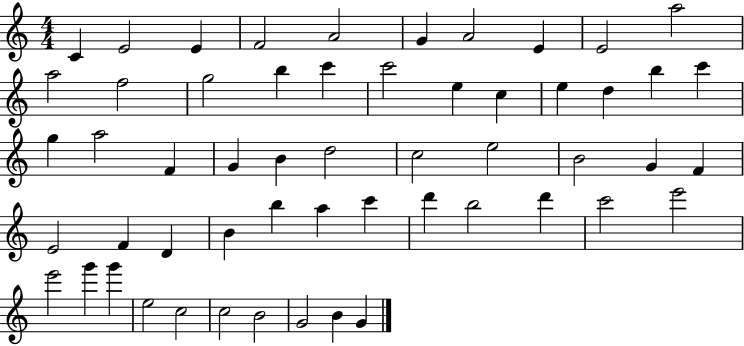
{
  \clef treble
  \numericTimeSignature
  \time 4/4
  \key c \major
  c'4 e'2 e'4 | f'2 a'2 | g'4 a'2 e'4 | e'2 a''2 | \break a''2 f''2 | g''2 b''4 c'''4 | c'''2 e''4 c''4 | e''4 d''4 b''4 c'''4 | \break g''4 a''2 f'4 | g'4 b'4 d''2 | c''2 e''2 | b'2 g'4 f'4 | \break e'2 f'4 d'4 | b'4 b''4 a''4 c'''4 | d'''4 b''2 d'''4 | c'''2 e'''2 | \break e'''2 g'''4 g'''4 | e''2 c''2 | c''2 b'2 | g'2 b'4 g'4 | \break \bar "|."
}